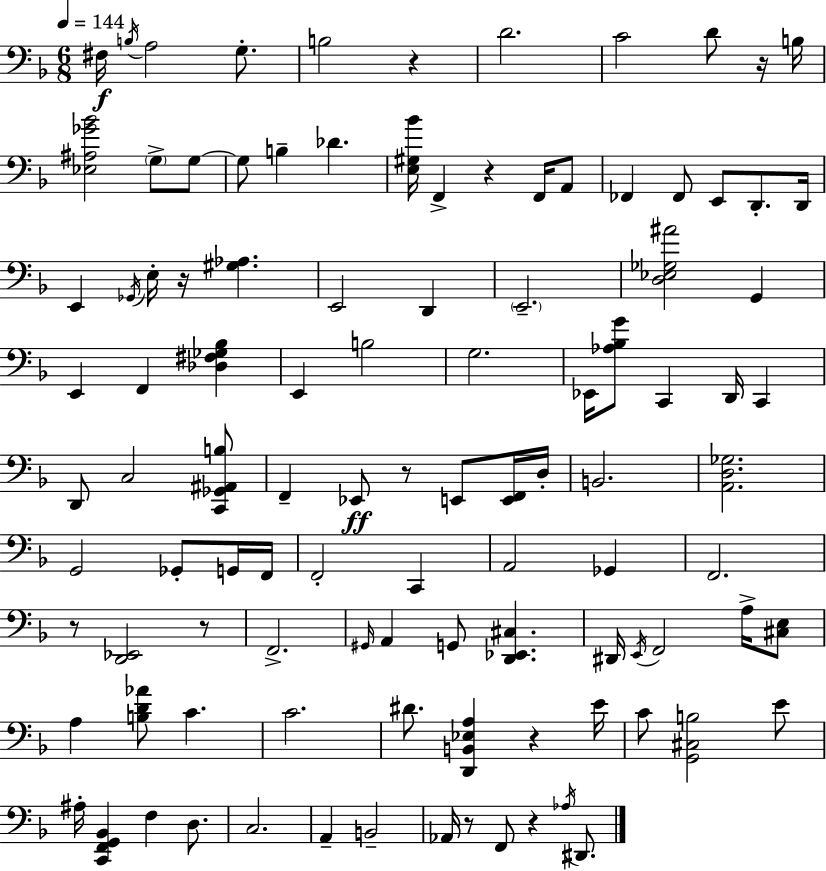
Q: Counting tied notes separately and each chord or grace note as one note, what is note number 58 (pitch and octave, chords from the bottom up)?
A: F2